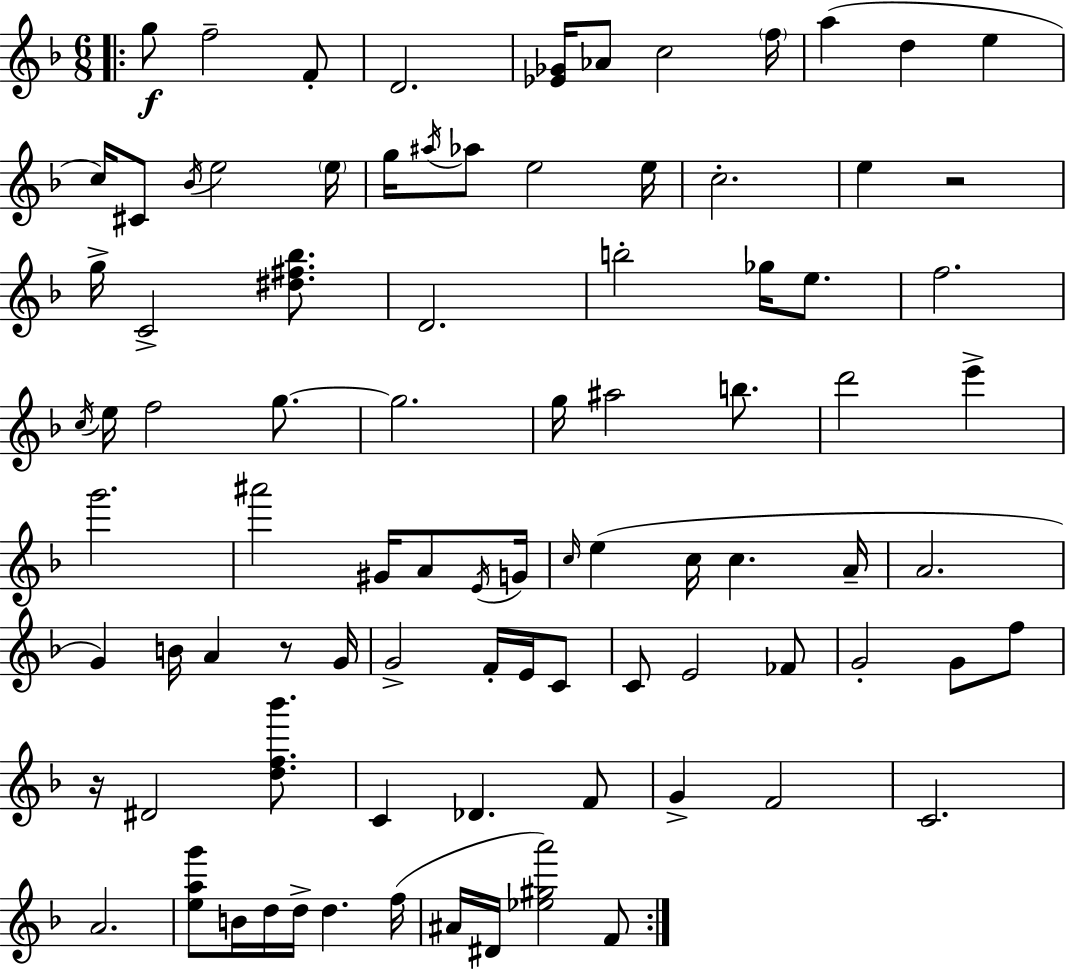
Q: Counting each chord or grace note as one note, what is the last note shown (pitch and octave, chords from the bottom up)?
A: F4